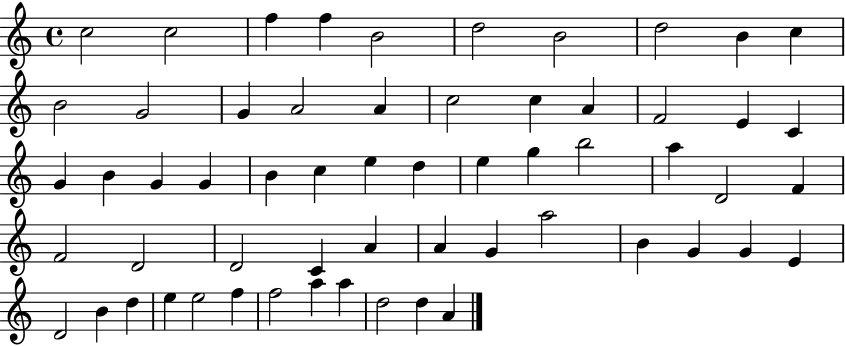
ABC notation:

X:1
T:
M:C
L:1/8
K:C
c4 c4 | f2 f2 B4 | d4 B4 | d4 B2 c2 |
B4 G4 | G2 A4 A2 | c4 c2 A2 | F4 E2 C2 |
G2 B2 G2 G2 | B2 c2 e2 d2 | e2 g2 b4 | a2 D4 F2 |
F4 D4 | D4 C2 A2 | A2 G2 a4 | B2 G2 G2 E2 |
D4 B2 d2 | e2 e4 f2 | f4 a2 a2 | d4 d2 A2 |]